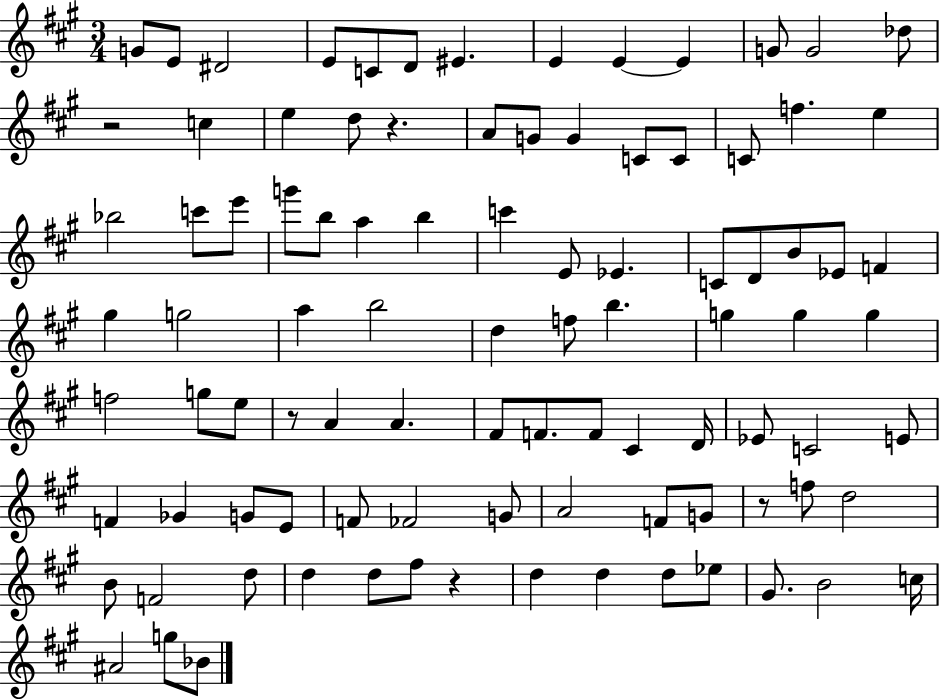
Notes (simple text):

G4/e E4/e D#4/h E4/e C4/e D4/e E#4/q. E4/q E4/q E4/q G4/e G4/h Db5/e R/h C5/q E5/q D5/e R/q. A4/e G4/e G4/q C4/e C4/e C4/e F5/q. E5/q Bb5/h C6/e E6/e G6/e B5/e A5/q B5/q C6/q E4/e Eb4/q. C4/e D4/e B4/e Eb4/e F4/q G#5/q G5/h A5/q B5/h D5/q F5/e B5/q. G5/q G5/q G5/q F5/h G5/e E5/e R/e A4/q A4/q. F#4/e F4/e. F4/e C#4/q D4/s Eb4/e C4/h E4/e F4/q Gb4/q G4/e E4/e F4/e Fb4/h G4/e A4/h F4/e G4/e R/e F5/e D5/h B4/e F4/h D5/e D5/q D5/e F#5/e R/q D5/q D5/q D5/e Eb5/e G#4/e. B4/h C5/s A#4/h G5/e Bb4/e